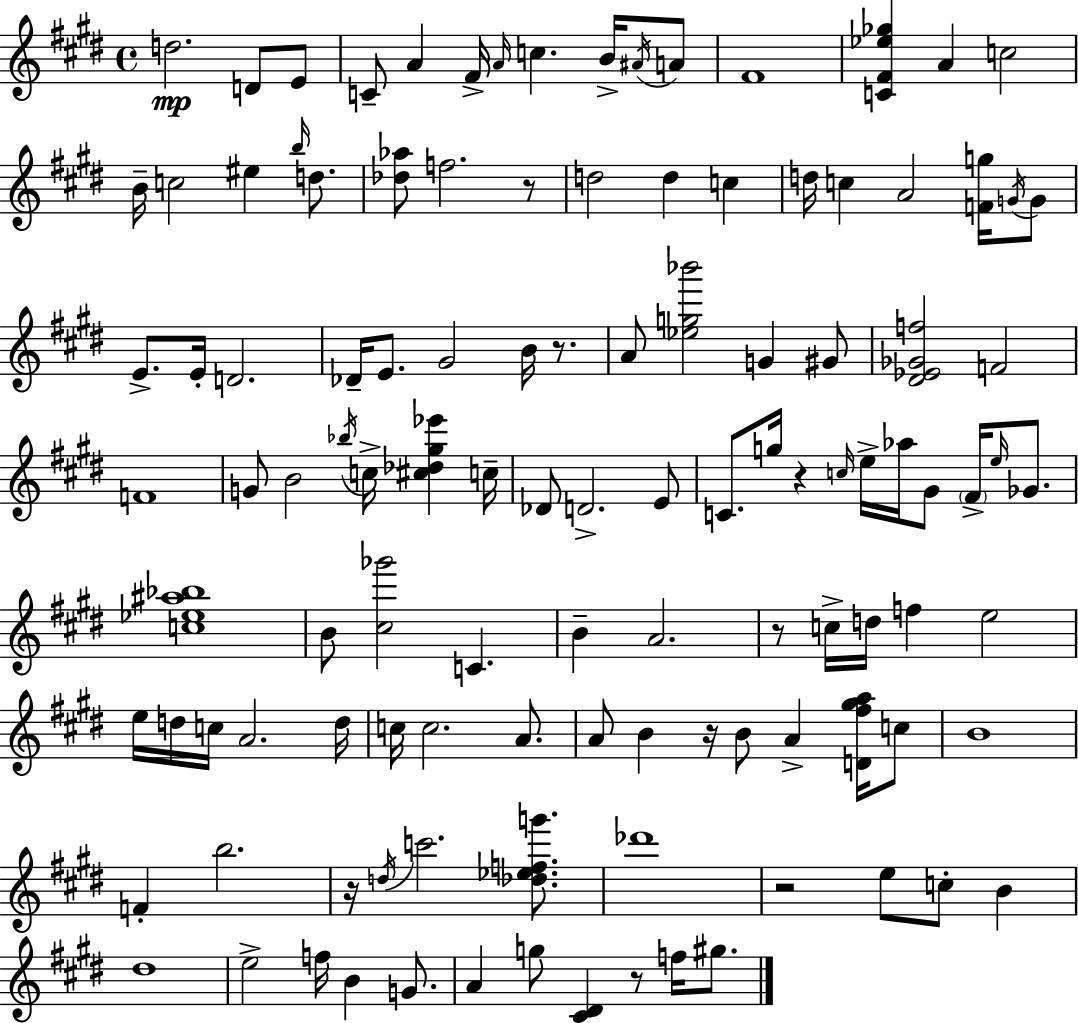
D5/h. D4/e E4/e C4/e A4/q F#4/s {A4/s} C5/q. B4/s {A#4/s} A4/e F#4/w [C4,F#4,Eb5,Gb5]/q A4/q C5/h B4/s C5/h E#5/q {B5/s} D5/e. [Db5,Ab5]/e F5/h. R/e D5/h D5/q C5/q D5/s C5/q A4/h [F4,G5]/s {G4/s} G4/e E4/e. E4/s D4/h. Db4/s E4/e. G#4/h B4/s R/e. A4/e [Eb5,G5,Bb6]/h G4/q G#4/e [D#4,Eb4,Gb4,F5]/h F4/h F4/w G4/e B4/h {Bb5/s} C5/s [C#5,Db5,G#5,Eb6]/q C5/s Db4/e D4/h. E4/e C4/e. G5/s R/q {C5/s} E5/s Ab5/s G#4/e F#4/s {E5/s} Gb4/e. [C5,Eb5,A#5,Bb5]/w B4/e [C#5,Gb6]/h C4/q. B4/q A4/h. R/e C5/s D5/s F5/q E5/h E5/s D5/s C5/s A4/h. D5/s C5/s C5/h. A4/e. A4/e B4/q R/s B4/e A4/q [D4,F#5,G#5,A5]/s C5/e B4/w F4/q B5/h. R/s {D5/s} C6/h. [Db5,Eb5,F5,G6]/e. Db6/w R/h E5/e C5/e B4/q D#5/w E5/h F5/s B4/q G4/e. A4/q G5/e [C#4,D#4]/q R/e F5/s G#5/e.